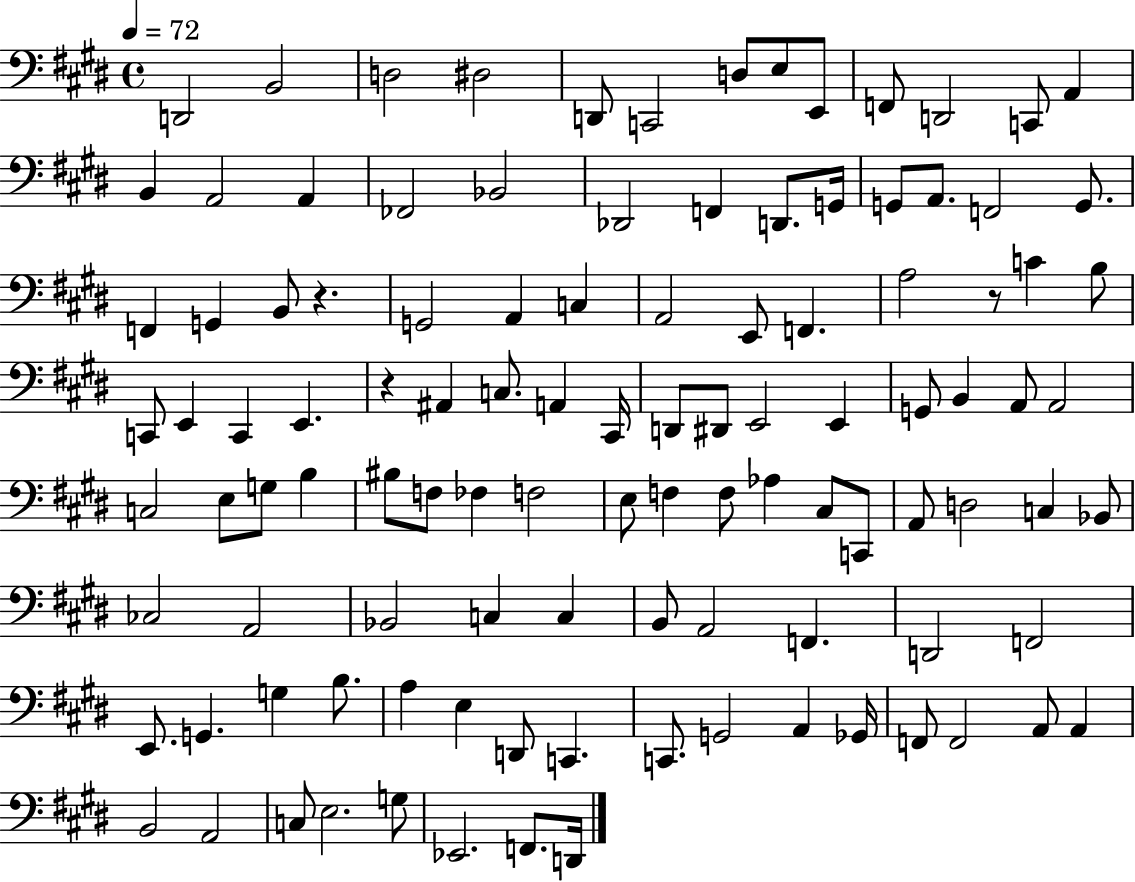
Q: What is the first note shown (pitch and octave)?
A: D2